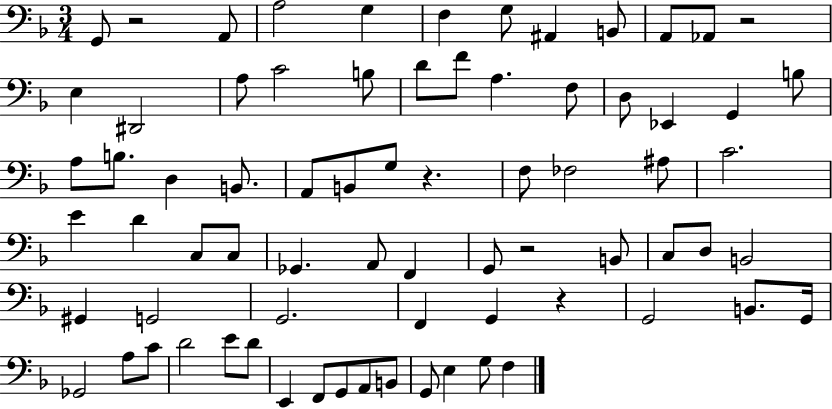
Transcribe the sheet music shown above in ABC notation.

X:1
T:
M:3/4
L:1/8
K:F clef=bass
G,, z4 A,, | A,4 G,2 | F,2 G, ^A,,2 =B,, | A,, _A,, z4 |
E,2 ^D,,4 | A, C4 =B, | D F A,3 F, | D, _E,,2 G,,2 =B, |
A, =B,3/2 D,2 =B,,3/2 | A,, =B,, G, z3 | F, _F,4 ^A, | C6 |
E2 D2 C, C, | _G,,3 A,, F,,2 | G,, z4 =B,, | C, D, =B,,4 |
^G,,2 =G,,4 | G,,6 | F,,2 G,,2 z2 | G,,4 =B,,3/2 G,,/2 |
_G,,4 A, C | D4 E D | E,,2 F,, G,, A,, =B,, | G,, E,2 G, F,2 |]